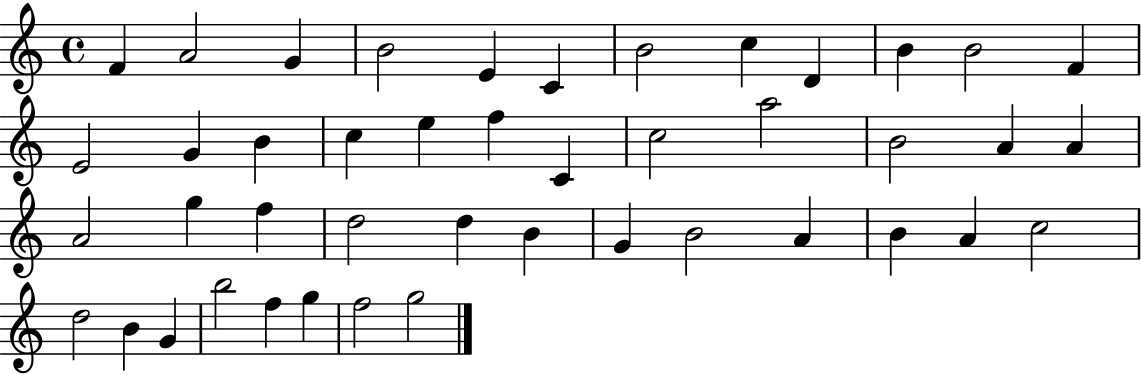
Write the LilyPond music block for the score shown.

{
  \clef treble
  \time 4/4
  \defaultTimeSignature
  \key c \major
  f'4 a'2 g'4 | b'2 e'4 c'4 | b'2 c''4 d'4 | b'4 b'2 f'4 | \break e'2 g'4 b'4 | c''4 e''4 f''4 c'4 | c''2 a''2 | b'2 a'4 a'4 | \break a'2 g''4 f''4 | d''2 d''4 b'4 | g'4 b'2 a'4 | b'4 a'4 c''2 | \break d''2 b'4 g'4 | b''2 f''4 g''4 | f''2 g''2 | \bar "|."
}